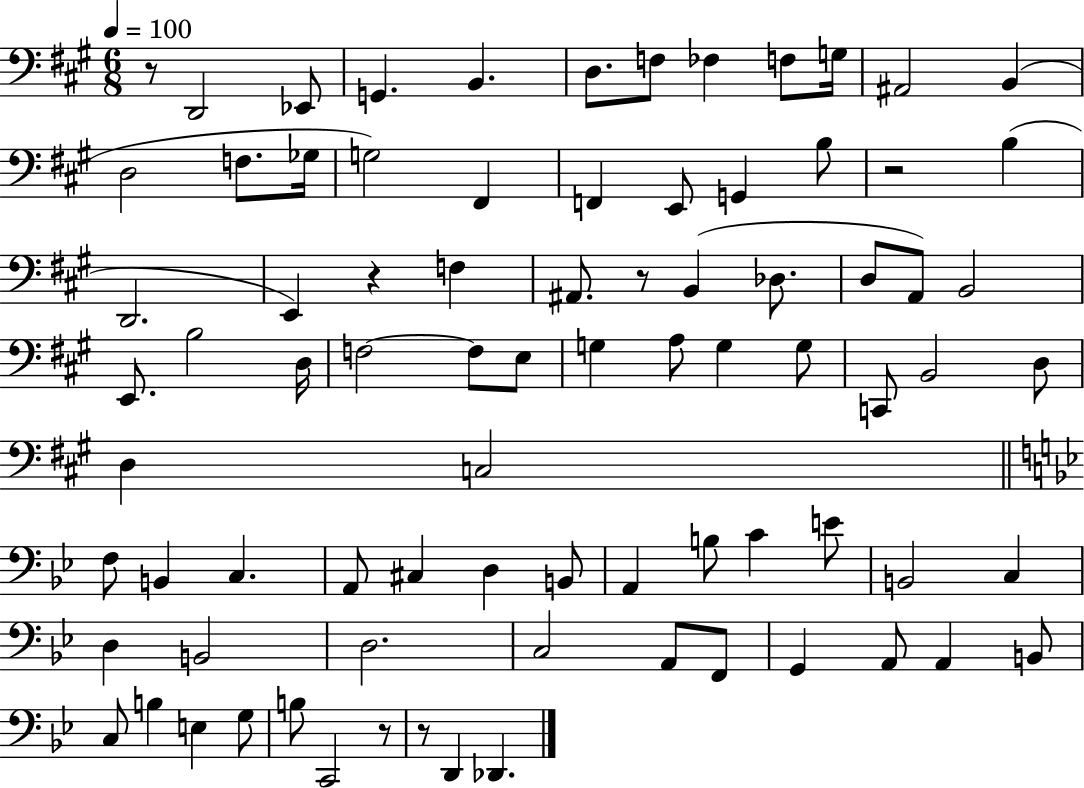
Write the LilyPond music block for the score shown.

{
  \clef bass
  \numericTimeSignature
  \time 6/8
  \key a \major
  \tempo 4 = 100
  r8 d,2 ees,8 | g,4. b,4. | d8. f8 fes4 f8 g16 | ais,2 b,4( | \break d2 f8. ges16 | g2) fis,4 | f,4 e,8 g,4 b8 | r2 b4( | \break d,2. | e,4) r4 f4 | ais,8. r8 b,4( des8. | d8 a,8) b,2 | \break e,8. b2 d16 | f2~ f8 e8 | g4 a8 g4 g8 | c,8 b,2 d8 | \break d4 c2 | \bar "||" \break \key bes \major f8 b,4 c4. | a,8 cis4 d4 b,8 | a,4 b8 c'4 e'8 | b,2 c4 | \break d4 b,2 | d2. | c2 a,8 f,8 | g,4 a,8 a,4 b,8 | \break c8 b4 e4 g8 | b8 c,2 r8 | r8 d,4 des,4. | \bar "|."
}